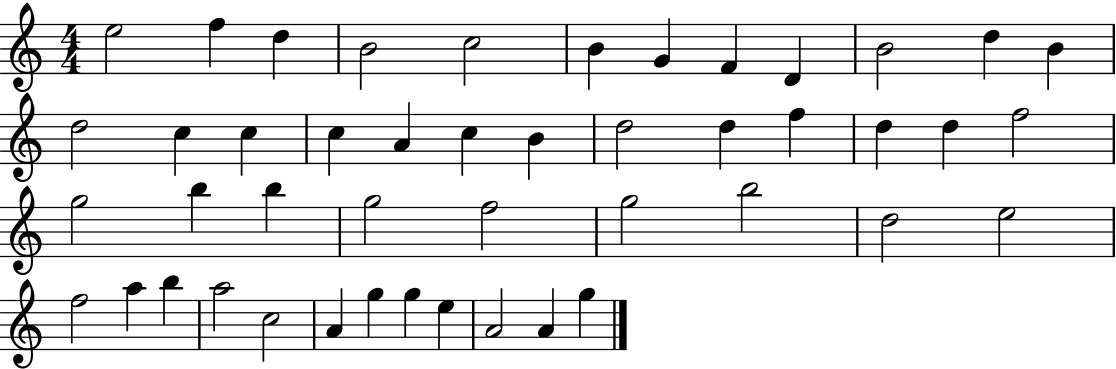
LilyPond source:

{
  \clef treble
  \numericTimeSignature
  \time 4/4
  \key c \major
  e''2 f''4 d''4 | b'2 c''2 | b'4 g'4 f'4 d'4 | b'2 d''4 b'4 | \break d''2 c''4 c''4 | c''4 a'4 c''4 b'4 | d''2 d''4 f''4 | d''4 d''4 f''2 | \break g''2 b''4 b''4 | g''2 f''2 | g''2 b''2 | d''2 e''2 | \break f''2 a''4 b''4 | a''2 c''2 | a'4 g''4 g''4 e''4 | a'2 a'4 g''4 | \break \bar "|."
}